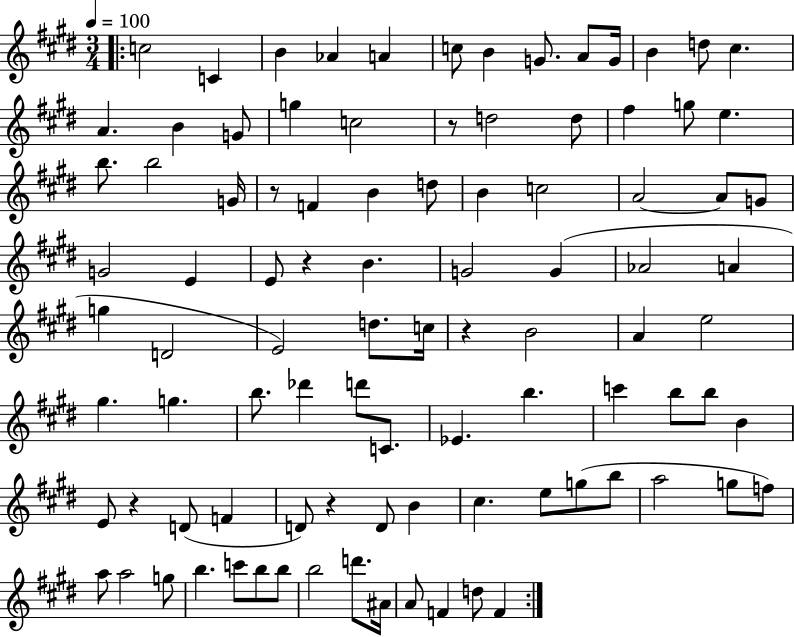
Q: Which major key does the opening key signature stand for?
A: E major